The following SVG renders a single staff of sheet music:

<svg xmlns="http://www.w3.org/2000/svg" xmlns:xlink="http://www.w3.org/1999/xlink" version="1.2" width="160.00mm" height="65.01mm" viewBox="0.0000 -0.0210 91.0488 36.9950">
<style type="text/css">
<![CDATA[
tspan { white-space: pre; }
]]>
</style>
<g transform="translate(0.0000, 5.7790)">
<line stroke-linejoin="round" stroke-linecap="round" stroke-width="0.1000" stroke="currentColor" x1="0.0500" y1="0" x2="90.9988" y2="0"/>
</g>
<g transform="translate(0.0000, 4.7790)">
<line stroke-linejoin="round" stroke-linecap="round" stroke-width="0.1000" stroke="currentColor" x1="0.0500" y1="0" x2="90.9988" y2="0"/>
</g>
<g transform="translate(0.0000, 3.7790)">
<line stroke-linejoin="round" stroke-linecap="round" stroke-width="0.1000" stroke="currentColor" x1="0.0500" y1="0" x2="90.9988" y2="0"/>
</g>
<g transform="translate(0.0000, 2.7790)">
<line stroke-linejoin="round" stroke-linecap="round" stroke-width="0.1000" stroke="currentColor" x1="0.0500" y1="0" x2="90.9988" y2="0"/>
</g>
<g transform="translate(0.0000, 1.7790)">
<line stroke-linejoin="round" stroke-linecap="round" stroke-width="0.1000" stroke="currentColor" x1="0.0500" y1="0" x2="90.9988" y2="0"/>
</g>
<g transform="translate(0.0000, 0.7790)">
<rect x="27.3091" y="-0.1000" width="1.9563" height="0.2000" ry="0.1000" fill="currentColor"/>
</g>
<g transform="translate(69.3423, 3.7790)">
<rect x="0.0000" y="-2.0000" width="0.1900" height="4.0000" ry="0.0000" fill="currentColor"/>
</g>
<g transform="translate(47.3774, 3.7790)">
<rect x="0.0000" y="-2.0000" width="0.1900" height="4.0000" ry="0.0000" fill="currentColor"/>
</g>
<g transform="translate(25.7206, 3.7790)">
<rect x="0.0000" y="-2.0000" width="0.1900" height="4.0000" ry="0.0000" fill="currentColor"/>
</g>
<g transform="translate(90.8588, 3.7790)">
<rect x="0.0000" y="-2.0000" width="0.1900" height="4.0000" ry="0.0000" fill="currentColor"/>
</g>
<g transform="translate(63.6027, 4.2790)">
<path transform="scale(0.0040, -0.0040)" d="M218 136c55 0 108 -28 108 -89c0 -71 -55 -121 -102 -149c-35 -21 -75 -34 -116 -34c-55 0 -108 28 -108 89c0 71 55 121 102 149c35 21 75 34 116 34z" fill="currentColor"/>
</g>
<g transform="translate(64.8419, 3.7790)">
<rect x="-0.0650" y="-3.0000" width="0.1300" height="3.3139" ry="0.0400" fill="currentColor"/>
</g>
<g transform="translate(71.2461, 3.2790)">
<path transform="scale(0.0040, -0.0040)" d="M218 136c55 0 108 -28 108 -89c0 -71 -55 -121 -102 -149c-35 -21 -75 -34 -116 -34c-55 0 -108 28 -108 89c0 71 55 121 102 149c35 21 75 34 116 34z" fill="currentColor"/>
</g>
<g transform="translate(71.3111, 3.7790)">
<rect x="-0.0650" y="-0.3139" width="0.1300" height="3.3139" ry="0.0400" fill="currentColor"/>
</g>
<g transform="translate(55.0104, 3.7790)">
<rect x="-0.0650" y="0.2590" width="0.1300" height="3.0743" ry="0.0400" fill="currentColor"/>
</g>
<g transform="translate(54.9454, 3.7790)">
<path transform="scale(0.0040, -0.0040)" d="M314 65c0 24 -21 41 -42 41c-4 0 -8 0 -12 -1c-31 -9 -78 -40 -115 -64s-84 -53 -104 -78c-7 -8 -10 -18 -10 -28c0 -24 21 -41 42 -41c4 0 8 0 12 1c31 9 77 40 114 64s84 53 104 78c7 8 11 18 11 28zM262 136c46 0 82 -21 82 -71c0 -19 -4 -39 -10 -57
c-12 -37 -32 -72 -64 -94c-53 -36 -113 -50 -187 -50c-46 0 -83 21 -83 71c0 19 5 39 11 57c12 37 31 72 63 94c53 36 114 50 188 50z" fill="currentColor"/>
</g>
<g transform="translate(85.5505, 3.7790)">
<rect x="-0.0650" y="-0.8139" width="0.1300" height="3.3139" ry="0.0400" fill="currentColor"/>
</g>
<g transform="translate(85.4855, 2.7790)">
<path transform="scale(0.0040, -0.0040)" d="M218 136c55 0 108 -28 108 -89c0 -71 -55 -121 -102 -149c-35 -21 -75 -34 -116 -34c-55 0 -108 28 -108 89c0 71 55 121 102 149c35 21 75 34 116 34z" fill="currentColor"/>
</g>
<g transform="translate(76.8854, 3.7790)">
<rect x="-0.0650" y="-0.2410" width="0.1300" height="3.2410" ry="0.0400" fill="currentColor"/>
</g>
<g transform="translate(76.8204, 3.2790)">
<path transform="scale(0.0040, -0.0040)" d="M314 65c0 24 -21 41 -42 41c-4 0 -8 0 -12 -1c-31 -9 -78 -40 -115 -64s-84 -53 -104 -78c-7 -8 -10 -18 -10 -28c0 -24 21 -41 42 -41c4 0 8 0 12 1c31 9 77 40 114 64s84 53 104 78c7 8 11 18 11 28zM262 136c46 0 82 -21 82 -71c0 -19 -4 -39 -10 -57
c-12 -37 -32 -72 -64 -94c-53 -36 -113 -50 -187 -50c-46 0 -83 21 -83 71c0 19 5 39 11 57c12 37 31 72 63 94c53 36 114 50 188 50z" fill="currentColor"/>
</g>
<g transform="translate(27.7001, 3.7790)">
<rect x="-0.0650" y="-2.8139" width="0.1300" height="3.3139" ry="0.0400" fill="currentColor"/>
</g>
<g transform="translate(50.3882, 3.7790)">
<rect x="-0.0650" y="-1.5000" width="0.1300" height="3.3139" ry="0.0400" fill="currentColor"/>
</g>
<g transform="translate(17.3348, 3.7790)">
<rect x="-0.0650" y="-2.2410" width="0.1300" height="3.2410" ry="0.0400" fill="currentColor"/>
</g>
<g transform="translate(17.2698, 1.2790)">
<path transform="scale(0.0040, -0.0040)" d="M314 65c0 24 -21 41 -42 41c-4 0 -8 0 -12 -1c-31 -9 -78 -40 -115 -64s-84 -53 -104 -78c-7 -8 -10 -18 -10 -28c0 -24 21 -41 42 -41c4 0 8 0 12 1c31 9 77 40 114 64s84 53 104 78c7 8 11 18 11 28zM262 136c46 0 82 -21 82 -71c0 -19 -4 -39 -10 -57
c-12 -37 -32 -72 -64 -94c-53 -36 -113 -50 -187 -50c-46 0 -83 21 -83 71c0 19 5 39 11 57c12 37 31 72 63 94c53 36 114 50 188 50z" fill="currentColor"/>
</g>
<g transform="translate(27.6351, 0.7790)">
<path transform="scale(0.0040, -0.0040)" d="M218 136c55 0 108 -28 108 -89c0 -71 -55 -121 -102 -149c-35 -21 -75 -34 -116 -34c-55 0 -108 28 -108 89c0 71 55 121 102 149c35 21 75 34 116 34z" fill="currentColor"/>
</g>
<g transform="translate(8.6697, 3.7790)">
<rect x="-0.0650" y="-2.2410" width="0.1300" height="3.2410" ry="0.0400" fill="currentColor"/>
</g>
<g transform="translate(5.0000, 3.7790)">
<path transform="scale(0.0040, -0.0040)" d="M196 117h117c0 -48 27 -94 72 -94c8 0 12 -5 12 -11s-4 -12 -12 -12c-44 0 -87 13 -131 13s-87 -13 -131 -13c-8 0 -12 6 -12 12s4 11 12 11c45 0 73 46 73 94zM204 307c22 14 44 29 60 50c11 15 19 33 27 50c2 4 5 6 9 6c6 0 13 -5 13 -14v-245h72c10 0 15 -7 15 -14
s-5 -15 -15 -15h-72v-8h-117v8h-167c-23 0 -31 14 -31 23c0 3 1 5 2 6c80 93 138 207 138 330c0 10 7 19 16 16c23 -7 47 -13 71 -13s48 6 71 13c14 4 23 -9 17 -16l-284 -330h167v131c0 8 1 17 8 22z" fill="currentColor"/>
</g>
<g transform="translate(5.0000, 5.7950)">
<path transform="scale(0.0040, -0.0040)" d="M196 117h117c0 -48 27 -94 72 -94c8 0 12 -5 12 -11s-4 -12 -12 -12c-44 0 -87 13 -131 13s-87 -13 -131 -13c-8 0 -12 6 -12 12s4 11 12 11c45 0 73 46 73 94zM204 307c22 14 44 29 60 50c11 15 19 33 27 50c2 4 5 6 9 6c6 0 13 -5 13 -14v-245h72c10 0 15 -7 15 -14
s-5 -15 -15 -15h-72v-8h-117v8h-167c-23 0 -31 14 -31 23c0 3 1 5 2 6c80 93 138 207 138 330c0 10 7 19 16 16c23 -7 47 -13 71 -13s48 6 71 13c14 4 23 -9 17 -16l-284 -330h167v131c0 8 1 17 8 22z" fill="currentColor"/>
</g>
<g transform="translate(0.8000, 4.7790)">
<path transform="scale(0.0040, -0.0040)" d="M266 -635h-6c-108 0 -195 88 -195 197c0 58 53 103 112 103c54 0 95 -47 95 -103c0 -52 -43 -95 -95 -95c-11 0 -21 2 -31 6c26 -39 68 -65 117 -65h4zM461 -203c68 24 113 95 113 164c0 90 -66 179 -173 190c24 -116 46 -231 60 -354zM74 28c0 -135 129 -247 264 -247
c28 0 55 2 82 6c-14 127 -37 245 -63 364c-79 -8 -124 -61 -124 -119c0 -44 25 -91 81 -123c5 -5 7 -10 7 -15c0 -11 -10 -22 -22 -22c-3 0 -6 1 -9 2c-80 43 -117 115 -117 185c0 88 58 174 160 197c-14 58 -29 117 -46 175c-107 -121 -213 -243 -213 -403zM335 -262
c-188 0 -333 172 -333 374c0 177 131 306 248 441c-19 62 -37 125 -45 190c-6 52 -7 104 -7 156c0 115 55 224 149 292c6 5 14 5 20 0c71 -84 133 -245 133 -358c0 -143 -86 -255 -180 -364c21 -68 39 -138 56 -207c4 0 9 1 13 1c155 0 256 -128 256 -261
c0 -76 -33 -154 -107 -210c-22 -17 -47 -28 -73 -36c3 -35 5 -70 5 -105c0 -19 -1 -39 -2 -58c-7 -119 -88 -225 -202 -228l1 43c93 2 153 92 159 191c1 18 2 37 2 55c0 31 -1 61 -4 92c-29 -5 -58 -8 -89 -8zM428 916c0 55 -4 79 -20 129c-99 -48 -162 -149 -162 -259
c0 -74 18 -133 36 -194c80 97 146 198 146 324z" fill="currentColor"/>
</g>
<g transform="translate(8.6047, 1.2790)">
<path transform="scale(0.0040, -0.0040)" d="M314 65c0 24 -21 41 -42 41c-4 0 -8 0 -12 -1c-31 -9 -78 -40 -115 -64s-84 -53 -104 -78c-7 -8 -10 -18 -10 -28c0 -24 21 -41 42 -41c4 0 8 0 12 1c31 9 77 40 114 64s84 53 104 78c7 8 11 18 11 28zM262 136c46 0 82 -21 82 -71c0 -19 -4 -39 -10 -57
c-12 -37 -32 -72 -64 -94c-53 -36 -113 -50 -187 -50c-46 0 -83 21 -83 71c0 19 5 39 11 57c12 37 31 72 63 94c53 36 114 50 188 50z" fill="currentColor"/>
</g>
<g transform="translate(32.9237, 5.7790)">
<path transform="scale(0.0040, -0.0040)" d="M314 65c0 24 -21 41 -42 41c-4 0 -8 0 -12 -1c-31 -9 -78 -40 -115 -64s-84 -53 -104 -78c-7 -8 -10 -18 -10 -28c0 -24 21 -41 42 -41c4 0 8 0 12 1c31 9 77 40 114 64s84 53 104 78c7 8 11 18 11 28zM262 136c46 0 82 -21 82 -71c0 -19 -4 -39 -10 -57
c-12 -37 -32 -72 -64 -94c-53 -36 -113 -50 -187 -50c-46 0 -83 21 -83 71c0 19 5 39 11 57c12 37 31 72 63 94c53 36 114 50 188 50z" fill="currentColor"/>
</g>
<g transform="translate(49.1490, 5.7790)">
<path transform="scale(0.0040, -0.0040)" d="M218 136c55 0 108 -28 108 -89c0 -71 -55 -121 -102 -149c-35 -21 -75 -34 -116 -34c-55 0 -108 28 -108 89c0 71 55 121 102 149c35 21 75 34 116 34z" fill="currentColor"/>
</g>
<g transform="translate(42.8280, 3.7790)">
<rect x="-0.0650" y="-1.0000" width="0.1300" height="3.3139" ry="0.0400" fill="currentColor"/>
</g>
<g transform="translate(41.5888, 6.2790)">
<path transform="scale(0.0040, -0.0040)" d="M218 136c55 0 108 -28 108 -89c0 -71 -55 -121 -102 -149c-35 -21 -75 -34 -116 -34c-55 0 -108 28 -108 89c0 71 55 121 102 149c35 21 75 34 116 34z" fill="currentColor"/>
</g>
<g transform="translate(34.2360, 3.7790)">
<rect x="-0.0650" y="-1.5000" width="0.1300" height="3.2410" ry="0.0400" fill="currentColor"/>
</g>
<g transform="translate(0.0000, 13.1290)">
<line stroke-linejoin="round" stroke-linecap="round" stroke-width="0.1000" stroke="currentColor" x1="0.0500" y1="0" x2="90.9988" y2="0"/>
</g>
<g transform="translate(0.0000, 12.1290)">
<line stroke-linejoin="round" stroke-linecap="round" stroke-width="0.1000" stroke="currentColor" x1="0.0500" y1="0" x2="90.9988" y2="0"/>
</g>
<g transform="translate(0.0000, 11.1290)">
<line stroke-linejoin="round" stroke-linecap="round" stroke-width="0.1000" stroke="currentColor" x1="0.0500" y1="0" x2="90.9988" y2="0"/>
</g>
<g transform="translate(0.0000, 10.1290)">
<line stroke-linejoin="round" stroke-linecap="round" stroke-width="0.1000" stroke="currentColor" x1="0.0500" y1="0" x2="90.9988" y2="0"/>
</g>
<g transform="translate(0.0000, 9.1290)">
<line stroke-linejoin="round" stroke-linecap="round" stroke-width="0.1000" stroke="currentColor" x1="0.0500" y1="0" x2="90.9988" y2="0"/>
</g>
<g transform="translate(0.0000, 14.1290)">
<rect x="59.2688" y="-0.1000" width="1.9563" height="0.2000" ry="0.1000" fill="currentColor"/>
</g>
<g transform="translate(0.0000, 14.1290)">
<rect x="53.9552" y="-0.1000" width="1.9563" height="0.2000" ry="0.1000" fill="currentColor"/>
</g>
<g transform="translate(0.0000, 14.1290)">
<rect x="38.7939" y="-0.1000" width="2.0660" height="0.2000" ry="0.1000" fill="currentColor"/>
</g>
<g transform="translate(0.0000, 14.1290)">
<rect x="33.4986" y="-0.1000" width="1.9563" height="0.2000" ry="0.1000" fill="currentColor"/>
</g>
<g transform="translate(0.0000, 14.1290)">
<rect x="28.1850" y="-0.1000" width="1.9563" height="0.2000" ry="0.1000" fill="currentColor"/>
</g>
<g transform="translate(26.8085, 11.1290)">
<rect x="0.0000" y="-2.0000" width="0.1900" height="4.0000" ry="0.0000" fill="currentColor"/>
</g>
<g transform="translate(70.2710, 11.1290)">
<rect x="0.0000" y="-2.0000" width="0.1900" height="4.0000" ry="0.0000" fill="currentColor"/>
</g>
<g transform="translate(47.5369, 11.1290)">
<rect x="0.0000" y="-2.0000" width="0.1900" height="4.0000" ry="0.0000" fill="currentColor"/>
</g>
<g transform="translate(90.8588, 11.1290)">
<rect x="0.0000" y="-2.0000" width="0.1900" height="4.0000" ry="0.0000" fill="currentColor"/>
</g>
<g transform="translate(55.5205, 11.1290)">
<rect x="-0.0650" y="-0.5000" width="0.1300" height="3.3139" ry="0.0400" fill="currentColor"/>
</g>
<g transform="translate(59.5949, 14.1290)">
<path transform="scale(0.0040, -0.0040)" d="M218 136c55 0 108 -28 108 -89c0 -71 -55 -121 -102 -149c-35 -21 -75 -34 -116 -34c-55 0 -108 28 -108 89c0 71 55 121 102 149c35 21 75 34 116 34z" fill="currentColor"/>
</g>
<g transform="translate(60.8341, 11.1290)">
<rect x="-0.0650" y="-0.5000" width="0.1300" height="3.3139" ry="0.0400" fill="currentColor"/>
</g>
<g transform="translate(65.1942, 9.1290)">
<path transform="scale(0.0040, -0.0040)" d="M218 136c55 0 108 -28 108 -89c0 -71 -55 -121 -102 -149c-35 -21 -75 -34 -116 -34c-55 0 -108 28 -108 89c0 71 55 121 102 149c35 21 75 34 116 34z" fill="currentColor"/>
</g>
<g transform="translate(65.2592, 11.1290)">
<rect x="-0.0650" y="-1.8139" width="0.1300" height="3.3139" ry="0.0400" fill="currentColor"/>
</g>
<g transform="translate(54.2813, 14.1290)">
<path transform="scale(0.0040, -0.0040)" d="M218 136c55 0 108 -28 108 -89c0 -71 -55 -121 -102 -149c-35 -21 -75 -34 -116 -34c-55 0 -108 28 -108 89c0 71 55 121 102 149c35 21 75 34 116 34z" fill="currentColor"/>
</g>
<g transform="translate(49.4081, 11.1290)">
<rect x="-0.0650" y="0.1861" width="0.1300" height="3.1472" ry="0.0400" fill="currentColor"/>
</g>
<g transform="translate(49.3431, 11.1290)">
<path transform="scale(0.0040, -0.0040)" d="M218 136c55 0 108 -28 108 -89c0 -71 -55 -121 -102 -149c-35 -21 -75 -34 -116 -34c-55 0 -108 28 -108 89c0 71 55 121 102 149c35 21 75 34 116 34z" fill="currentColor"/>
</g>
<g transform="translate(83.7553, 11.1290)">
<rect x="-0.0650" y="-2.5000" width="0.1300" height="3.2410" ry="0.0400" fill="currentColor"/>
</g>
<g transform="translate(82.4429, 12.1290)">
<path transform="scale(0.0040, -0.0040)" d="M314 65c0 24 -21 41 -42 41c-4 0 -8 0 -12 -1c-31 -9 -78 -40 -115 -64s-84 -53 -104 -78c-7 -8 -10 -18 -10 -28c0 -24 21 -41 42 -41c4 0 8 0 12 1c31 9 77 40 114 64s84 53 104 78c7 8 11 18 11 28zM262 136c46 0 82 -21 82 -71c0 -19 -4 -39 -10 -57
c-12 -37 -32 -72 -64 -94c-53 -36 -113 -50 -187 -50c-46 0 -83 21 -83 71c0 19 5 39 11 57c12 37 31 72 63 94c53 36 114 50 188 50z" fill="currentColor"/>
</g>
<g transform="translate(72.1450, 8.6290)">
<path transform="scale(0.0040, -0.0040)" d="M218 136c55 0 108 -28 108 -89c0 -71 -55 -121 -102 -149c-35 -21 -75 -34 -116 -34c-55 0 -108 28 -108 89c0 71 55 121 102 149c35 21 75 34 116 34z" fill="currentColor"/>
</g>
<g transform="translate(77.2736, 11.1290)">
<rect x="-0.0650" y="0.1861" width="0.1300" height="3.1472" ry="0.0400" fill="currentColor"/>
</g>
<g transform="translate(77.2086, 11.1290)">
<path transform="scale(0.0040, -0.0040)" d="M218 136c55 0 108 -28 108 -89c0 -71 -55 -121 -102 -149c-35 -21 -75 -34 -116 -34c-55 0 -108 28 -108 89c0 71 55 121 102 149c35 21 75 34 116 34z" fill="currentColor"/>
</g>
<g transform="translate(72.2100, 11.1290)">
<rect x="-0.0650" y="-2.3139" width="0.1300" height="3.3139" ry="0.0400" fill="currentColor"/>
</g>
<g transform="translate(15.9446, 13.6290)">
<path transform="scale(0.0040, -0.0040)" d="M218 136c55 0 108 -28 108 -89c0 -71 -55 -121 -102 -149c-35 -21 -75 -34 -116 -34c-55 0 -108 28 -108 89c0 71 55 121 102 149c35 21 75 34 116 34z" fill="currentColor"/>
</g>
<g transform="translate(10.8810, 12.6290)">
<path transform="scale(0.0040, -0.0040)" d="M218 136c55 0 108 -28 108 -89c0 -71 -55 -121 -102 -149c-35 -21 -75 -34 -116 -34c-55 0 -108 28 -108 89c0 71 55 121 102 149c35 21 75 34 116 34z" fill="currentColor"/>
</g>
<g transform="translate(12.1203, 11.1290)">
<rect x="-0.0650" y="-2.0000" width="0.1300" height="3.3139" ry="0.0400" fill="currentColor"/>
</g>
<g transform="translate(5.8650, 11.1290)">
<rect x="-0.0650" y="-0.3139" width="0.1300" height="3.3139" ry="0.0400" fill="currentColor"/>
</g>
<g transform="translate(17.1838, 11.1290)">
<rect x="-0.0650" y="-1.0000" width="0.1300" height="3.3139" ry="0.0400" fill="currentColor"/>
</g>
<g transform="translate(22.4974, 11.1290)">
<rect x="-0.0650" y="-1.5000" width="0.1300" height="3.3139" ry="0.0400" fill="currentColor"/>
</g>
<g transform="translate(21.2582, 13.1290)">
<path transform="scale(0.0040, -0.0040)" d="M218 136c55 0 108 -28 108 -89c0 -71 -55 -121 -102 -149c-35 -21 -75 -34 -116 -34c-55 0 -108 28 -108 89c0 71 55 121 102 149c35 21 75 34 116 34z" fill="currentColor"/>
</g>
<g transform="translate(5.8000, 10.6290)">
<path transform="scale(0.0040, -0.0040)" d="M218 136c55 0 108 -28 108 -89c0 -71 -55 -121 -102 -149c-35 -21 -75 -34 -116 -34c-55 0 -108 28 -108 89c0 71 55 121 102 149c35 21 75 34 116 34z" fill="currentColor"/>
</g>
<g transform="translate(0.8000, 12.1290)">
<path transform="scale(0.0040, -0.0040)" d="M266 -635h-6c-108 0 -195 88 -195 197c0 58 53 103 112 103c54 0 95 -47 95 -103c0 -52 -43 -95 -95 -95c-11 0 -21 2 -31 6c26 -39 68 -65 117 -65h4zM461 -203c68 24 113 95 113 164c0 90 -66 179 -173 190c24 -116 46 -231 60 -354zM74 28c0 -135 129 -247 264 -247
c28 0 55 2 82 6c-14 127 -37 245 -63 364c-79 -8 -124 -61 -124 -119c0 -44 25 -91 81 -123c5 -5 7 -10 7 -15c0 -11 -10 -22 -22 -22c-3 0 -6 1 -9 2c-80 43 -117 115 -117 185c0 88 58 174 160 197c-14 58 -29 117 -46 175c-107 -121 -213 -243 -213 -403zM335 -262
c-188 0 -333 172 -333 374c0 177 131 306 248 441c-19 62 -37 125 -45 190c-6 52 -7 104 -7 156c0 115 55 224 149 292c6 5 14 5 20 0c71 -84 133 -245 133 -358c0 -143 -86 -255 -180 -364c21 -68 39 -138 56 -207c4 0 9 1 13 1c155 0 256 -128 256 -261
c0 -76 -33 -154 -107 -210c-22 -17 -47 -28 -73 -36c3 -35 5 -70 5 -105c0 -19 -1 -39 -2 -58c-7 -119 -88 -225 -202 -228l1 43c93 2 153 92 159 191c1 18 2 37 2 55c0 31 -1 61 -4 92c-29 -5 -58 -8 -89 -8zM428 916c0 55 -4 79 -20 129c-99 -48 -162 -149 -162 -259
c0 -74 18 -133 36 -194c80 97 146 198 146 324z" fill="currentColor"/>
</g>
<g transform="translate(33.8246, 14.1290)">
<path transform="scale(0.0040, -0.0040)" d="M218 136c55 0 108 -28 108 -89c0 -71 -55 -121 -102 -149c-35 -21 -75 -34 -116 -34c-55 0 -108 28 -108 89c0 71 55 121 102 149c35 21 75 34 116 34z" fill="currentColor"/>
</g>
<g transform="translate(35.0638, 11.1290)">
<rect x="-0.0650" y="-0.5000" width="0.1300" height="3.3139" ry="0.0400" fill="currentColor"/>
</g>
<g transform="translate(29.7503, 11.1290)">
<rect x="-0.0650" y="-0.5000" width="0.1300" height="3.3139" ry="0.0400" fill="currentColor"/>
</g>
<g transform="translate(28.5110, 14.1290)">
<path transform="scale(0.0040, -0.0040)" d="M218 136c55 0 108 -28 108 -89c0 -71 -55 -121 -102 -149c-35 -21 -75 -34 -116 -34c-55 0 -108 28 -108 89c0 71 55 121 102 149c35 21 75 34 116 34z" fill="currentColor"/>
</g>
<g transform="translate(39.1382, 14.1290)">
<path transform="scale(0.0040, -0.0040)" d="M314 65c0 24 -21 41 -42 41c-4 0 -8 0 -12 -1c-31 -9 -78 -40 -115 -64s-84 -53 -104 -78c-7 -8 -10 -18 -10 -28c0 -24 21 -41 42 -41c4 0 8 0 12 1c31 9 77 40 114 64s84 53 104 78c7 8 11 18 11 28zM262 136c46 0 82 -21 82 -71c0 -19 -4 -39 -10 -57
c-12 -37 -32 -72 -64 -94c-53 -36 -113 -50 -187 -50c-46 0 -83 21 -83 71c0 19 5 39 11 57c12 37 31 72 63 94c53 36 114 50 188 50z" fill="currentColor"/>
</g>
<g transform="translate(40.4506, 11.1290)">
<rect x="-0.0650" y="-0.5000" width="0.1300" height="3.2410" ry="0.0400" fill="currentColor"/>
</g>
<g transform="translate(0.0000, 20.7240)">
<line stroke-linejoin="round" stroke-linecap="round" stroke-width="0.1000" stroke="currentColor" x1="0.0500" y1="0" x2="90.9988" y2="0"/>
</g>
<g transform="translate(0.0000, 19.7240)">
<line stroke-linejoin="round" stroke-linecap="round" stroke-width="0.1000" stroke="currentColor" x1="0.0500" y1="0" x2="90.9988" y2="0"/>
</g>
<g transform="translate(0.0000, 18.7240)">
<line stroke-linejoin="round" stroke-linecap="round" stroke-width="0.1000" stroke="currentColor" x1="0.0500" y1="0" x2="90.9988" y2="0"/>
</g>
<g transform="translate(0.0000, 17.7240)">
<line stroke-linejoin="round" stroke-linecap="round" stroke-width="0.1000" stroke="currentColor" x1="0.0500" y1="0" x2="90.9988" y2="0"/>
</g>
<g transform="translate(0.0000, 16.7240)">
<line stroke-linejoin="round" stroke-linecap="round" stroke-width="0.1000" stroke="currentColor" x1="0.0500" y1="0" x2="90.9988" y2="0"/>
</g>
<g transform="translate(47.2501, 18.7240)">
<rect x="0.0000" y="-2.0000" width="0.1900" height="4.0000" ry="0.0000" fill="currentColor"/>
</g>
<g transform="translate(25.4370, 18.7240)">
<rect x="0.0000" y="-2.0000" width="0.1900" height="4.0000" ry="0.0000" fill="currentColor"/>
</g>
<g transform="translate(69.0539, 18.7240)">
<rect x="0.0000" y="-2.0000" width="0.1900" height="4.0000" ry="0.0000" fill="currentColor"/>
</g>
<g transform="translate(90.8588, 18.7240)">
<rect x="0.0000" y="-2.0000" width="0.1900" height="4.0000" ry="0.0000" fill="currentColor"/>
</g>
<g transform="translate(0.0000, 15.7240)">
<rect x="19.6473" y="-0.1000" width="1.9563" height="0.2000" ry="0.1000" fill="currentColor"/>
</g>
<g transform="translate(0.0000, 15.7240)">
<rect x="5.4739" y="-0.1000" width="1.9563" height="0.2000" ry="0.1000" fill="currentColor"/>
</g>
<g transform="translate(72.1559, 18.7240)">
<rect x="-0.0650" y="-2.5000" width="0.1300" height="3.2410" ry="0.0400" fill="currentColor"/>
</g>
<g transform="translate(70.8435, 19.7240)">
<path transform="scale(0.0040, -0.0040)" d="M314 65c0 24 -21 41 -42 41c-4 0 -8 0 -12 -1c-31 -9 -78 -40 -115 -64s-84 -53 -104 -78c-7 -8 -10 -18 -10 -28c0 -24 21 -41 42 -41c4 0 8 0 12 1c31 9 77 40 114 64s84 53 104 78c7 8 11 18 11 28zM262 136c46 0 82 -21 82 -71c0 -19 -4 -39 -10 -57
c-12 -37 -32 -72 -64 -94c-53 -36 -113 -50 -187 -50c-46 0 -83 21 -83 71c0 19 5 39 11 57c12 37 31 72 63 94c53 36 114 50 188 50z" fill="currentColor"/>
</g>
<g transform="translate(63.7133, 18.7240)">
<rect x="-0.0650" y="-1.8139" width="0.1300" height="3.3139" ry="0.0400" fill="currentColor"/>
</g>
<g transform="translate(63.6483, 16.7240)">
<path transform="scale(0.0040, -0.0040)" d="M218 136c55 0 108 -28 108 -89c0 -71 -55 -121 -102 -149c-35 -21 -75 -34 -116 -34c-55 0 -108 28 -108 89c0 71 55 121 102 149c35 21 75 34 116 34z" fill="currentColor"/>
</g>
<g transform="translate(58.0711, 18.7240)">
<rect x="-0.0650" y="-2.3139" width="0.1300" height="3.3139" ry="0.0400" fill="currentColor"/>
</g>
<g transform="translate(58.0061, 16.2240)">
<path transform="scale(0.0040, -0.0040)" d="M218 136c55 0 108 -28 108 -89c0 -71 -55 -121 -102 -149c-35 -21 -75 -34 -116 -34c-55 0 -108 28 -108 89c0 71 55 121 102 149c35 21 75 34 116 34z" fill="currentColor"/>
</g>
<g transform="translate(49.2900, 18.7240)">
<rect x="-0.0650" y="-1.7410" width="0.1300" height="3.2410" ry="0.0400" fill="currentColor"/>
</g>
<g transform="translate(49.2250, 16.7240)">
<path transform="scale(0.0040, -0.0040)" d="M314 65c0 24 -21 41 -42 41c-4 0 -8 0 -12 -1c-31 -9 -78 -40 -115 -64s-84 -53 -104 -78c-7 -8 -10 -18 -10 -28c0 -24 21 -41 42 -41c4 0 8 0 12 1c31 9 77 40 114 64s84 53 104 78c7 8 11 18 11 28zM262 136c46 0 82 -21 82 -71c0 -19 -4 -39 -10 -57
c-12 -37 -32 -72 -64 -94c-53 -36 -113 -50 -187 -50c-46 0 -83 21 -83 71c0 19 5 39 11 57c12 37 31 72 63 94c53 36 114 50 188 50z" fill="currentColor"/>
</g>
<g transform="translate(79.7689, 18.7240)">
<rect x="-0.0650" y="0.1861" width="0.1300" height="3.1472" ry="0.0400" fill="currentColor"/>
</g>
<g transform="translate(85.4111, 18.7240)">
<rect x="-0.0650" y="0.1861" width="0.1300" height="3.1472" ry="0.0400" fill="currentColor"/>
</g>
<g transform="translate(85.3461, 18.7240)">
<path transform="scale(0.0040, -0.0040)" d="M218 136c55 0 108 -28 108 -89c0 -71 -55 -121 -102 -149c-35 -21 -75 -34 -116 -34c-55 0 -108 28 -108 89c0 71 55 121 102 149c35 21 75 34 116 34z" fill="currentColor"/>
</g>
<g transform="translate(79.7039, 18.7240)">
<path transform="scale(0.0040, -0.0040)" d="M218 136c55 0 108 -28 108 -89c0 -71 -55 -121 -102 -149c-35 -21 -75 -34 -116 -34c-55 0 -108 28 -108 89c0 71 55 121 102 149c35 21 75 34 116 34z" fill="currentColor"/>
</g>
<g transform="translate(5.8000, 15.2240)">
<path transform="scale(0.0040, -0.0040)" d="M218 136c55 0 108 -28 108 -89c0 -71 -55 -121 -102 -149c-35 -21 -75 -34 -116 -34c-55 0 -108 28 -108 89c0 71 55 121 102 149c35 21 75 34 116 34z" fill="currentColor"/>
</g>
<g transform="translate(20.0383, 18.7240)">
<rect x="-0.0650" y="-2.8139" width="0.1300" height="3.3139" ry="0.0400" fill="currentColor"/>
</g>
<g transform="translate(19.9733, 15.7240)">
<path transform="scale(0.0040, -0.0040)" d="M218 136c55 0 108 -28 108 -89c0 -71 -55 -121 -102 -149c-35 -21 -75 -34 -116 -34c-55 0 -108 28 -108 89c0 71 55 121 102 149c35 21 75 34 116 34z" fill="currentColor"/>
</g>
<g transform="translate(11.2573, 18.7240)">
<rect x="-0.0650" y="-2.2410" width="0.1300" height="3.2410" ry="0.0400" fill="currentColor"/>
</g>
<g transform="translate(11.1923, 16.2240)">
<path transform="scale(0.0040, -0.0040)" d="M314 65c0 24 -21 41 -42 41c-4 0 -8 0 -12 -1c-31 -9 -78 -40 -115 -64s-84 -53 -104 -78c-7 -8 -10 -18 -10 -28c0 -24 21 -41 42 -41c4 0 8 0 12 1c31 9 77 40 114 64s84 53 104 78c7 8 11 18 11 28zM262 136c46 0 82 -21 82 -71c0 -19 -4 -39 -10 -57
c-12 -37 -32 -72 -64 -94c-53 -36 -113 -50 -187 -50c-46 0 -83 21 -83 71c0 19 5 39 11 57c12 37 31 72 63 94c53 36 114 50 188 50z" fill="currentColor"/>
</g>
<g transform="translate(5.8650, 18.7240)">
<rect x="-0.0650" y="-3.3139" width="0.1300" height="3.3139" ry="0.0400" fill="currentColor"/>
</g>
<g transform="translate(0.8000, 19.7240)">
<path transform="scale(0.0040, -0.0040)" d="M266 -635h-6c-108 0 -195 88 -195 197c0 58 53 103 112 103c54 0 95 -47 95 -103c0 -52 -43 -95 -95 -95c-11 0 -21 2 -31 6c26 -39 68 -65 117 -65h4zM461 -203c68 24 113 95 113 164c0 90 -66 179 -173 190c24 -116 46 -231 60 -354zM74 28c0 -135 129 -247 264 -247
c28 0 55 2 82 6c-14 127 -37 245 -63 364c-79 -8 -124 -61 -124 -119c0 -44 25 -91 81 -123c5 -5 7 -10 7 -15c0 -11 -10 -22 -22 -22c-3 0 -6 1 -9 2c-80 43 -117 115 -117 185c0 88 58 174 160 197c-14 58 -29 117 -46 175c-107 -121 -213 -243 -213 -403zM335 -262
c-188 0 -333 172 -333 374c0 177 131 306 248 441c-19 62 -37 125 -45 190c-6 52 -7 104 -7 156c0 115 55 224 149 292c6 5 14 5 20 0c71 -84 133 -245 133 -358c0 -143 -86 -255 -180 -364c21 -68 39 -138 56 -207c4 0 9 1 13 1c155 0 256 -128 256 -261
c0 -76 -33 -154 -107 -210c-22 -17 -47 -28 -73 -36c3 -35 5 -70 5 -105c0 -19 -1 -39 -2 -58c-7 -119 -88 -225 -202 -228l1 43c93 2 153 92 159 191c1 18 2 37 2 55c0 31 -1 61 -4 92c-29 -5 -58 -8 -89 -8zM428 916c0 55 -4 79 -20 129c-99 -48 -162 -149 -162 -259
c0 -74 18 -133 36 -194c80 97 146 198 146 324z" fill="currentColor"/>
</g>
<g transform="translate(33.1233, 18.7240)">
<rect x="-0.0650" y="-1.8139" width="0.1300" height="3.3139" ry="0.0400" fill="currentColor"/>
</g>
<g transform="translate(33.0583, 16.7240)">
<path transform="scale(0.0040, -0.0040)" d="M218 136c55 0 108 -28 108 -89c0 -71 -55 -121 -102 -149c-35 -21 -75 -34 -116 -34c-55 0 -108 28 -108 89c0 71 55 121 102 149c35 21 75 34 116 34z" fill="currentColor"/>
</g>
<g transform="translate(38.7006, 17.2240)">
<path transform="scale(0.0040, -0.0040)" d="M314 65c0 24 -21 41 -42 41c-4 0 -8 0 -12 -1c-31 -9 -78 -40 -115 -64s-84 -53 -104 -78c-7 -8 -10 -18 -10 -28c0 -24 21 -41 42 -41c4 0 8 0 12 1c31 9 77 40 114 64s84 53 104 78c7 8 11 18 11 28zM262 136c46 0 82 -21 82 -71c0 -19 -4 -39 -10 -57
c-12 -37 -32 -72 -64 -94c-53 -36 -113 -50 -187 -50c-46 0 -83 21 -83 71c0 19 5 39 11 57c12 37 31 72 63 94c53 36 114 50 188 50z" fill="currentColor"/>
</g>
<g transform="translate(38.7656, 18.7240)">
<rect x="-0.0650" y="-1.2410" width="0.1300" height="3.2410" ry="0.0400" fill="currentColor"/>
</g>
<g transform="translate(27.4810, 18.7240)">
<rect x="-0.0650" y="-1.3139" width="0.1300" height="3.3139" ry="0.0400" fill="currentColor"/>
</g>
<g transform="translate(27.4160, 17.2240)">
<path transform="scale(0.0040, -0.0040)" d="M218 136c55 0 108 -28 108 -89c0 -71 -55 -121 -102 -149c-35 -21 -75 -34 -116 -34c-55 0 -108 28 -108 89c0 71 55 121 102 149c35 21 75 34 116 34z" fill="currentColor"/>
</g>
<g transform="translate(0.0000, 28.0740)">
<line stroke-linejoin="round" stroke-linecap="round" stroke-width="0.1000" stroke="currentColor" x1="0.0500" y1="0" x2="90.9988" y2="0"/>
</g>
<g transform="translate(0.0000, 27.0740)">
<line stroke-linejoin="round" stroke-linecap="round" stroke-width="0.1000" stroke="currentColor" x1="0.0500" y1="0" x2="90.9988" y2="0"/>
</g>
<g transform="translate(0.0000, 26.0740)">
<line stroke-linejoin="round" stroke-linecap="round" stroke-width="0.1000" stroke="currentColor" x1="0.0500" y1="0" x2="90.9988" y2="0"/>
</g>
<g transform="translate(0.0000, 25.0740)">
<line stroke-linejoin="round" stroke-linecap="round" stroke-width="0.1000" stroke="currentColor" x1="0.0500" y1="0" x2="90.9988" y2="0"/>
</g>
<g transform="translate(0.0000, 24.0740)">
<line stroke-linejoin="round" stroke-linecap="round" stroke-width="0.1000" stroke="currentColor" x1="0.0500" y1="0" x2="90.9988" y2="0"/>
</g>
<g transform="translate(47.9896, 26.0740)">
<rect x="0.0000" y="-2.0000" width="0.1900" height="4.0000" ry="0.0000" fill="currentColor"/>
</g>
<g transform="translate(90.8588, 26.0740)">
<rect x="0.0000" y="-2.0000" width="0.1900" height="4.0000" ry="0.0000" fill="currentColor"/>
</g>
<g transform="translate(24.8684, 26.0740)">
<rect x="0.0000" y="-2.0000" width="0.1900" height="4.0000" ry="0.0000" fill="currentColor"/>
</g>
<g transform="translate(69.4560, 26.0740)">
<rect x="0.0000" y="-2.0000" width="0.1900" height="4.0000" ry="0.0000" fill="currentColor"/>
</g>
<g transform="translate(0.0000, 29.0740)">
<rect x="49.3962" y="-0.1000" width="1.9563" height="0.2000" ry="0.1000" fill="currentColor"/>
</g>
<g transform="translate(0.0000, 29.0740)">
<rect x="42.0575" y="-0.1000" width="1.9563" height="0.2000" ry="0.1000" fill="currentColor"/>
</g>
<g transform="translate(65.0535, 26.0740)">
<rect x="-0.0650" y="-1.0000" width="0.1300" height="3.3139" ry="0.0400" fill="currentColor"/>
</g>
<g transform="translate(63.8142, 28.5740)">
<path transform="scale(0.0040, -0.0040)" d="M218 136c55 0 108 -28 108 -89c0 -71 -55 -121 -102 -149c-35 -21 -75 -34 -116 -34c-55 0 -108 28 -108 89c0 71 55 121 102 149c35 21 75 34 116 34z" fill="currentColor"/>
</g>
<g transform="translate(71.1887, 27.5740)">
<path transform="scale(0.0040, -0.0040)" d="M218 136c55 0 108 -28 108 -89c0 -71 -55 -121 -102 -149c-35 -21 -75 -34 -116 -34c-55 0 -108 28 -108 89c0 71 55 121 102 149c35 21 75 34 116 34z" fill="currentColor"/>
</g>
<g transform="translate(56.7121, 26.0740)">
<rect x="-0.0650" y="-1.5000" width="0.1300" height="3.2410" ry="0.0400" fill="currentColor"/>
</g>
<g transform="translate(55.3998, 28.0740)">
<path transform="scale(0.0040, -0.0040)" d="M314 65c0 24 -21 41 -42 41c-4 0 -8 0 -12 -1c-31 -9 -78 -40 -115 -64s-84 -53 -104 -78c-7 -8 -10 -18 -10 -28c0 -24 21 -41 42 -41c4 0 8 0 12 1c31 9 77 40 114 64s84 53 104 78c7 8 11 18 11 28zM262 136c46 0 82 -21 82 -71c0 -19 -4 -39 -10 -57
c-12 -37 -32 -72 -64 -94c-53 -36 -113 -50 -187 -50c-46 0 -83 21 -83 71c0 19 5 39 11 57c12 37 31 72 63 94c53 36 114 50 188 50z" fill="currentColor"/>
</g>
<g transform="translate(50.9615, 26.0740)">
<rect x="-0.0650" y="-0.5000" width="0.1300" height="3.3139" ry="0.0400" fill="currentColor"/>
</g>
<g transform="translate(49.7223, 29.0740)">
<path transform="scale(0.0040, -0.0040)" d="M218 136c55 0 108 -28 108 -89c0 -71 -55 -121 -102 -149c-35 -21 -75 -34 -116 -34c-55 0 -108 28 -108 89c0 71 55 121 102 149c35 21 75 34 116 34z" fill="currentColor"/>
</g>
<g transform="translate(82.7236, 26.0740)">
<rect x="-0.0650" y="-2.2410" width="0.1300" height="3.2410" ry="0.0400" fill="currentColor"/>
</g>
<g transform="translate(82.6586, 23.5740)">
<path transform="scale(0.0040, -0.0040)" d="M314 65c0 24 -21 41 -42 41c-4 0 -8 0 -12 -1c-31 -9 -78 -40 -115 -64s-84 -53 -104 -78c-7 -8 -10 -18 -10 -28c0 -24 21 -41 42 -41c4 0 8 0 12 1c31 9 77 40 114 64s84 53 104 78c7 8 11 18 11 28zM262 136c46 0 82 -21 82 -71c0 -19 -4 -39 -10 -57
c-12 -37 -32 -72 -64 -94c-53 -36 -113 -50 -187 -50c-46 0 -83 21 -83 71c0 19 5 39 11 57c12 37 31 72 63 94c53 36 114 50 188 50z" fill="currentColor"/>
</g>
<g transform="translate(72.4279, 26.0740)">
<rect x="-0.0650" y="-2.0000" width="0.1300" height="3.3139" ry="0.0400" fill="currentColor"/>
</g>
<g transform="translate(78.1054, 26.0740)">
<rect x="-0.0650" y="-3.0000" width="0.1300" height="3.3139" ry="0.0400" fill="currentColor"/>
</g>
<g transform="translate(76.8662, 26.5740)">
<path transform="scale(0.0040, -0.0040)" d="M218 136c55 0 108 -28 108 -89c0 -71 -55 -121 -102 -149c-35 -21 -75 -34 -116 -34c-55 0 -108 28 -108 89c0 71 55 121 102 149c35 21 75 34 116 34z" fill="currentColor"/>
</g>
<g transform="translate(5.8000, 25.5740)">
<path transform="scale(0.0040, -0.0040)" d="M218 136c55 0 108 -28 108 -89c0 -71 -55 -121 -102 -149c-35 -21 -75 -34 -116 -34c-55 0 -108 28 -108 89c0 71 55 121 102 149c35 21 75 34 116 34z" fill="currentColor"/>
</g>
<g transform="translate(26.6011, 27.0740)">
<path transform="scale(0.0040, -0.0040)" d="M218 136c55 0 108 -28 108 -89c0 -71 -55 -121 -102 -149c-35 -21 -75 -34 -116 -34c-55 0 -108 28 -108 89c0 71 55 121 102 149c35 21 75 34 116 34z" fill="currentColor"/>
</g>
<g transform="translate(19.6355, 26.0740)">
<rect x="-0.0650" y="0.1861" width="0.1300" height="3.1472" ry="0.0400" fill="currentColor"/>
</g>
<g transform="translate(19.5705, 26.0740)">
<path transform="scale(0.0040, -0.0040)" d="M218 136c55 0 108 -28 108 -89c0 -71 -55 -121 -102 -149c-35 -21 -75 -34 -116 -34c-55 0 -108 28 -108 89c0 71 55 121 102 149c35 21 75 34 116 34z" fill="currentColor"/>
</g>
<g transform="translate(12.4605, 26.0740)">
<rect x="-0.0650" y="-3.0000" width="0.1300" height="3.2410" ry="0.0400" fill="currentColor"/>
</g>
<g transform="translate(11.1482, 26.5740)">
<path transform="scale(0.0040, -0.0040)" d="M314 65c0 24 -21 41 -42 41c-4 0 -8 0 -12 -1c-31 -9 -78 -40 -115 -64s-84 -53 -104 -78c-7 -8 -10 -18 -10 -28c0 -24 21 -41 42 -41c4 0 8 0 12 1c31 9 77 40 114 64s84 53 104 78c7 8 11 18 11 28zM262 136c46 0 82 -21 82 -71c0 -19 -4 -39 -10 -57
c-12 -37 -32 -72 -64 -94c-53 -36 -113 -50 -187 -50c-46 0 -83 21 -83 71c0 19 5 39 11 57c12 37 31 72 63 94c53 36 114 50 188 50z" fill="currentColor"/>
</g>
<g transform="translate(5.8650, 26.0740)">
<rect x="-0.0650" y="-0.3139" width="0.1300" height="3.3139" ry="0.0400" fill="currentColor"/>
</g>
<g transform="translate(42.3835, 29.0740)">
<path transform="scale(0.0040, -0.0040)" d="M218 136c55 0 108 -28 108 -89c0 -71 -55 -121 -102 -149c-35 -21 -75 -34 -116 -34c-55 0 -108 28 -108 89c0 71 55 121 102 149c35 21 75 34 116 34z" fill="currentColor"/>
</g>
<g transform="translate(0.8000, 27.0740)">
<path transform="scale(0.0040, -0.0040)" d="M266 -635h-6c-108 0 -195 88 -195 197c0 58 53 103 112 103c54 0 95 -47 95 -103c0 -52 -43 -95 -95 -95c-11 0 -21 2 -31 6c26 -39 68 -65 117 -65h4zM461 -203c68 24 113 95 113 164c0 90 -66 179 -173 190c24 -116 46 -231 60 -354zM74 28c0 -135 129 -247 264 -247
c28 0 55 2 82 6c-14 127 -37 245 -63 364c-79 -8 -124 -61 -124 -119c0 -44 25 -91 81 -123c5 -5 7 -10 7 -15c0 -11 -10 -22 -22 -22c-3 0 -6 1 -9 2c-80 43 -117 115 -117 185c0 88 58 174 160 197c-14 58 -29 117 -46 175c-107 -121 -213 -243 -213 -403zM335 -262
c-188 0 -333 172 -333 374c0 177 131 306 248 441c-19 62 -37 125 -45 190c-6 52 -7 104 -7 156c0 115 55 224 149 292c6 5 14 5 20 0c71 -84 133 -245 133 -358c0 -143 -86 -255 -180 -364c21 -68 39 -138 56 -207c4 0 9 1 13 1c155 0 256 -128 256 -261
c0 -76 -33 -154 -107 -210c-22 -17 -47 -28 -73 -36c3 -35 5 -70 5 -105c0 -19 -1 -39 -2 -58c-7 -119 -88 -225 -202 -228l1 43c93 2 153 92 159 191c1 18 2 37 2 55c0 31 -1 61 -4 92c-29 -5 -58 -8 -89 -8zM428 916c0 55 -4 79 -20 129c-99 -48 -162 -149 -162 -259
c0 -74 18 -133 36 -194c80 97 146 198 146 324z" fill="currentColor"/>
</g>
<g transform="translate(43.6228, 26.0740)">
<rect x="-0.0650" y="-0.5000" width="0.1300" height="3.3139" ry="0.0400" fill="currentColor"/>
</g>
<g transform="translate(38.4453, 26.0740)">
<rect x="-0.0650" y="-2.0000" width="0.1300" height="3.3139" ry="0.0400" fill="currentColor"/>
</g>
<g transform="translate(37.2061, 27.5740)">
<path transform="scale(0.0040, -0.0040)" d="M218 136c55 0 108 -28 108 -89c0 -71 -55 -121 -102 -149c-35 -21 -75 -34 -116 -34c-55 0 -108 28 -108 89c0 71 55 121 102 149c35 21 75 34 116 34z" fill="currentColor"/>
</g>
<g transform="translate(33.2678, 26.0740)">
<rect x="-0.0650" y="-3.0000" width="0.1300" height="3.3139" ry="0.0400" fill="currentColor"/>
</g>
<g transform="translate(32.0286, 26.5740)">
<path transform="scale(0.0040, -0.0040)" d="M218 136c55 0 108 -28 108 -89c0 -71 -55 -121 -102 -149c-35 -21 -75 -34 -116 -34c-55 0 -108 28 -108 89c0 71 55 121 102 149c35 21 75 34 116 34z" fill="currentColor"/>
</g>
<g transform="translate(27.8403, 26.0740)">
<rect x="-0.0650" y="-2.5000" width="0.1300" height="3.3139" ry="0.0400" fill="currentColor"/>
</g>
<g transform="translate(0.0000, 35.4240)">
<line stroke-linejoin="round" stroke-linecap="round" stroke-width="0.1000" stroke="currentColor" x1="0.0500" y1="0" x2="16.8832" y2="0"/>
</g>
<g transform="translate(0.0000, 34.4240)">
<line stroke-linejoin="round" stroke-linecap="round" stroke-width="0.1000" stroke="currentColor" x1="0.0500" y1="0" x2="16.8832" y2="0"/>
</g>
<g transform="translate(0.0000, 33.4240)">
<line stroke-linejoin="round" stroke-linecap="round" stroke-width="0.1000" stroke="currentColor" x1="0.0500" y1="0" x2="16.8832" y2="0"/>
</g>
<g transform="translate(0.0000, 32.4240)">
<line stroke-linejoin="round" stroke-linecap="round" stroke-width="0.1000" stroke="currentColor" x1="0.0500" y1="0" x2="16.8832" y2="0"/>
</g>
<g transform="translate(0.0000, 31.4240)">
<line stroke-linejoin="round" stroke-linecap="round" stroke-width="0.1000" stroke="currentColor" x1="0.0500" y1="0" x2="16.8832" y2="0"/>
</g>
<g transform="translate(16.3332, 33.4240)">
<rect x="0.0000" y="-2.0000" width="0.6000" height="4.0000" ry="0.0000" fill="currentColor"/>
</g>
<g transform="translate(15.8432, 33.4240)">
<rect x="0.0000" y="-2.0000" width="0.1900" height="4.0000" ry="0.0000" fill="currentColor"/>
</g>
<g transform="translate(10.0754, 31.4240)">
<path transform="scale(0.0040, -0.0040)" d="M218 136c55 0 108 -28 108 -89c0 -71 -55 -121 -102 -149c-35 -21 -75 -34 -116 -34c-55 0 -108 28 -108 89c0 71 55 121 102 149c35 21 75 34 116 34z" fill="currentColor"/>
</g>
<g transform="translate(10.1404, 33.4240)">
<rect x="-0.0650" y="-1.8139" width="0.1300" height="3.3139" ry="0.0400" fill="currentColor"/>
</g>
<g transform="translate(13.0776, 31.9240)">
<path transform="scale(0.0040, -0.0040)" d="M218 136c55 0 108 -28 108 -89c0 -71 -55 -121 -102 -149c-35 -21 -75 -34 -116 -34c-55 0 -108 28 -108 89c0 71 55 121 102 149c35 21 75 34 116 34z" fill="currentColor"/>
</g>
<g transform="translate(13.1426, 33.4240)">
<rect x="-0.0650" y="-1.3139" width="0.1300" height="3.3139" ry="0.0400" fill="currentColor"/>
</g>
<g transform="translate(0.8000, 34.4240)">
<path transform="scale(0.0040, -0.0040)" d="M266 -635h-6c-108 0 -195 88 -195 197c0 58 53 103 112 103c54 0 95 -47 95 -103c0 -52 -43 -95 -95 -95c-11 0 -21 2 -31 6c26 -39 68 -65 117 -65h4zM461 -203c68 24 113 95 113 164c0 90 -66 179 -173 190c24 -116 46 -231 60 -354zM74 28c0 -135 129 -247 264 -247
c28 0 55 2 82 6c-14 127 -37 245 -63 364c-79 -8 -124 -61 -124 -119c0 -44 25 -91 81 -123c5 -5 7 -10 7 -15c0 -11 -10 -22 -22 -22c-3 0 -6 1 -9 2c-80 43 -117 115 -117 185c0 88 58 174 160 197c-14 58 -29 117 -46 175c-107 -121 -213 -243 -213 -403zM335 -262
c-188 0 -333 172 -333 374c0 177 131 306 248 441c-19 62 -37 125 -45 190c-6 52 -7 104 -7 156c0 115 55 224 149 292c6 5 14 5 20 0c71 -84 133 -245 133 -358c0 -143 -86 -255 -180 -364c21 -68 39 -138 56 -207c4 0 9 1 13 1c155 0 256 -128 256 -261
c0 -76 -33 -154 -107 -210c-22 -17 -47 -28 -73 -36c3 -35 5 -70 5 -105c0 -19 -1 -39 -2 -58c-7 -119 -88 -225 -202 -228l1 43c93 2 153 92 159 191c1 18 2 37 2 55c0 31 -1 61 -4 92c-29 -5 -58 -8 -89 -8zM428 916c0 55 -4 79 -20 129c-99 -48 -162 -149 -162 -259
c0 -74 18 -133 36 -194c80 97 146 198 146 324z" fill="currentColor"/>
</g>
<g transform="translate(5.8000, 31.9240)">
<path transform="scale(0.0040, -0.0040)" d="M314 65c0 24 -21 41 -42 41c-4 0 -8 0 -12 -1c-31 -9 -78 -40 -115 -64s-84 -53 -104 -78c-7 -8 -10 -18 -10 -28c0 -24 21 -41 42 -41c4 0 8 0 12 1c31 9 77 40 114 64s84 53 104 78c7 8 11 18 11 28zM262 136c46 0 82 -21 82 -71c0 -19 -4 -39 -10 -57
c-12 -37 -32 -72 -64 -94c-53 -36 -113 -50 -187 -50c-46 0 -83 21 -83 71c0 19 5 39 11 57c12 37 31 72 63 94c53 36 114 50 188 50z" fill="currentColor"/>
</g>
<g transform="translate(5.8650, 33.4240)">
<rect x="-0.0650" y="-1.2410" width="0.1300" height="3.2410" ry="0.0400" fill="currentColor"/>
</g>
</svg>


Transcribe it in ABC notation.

X:1
T:
M:4/4
L:1/8
K:C
g4 g4 | a2 E4 D2 | E2 B4 A2 | c2 c4 d2 |
c2 F2 D2 E2 | C2 C2 C4 | B2 C2 C2 f2 | g2 B2 G4 |
b2 g4 a2 | e2 f2 e4 | f4 g2 f2 | G4 B2 B2 |
c2 A4 B2 | G2 A2 F2 C2 | C2 E4 D2 | F2 A2 g4 |
e4 f2 e2 |]